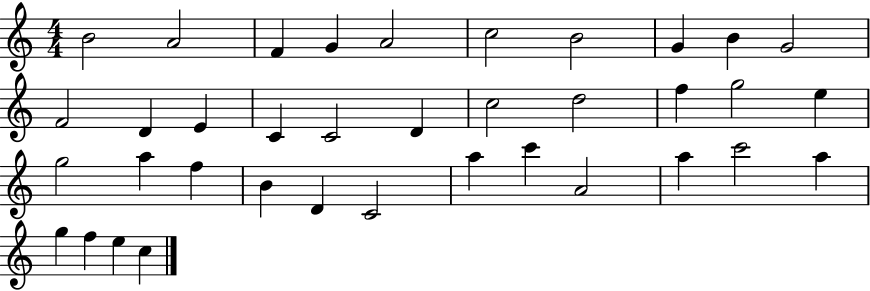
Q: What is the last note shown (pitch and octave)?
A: C5